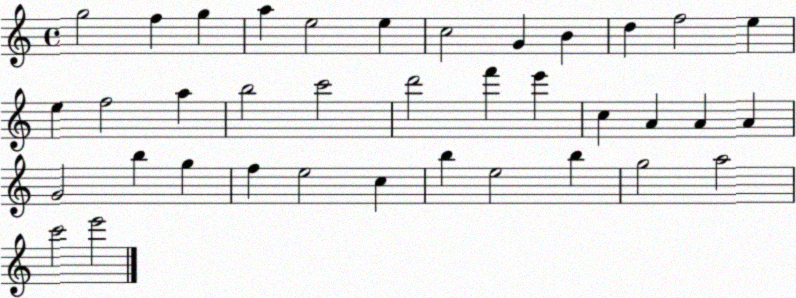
X:1
T:
M:C
L:1/8
K:C
g4 f2 g2 | a2 e4 e2 | c4 G2 B2 | d2 f4 e2 |
e2 f4 a2 | b4 c'4 | d'4 f'2 e'2 | c2 A2 A2 A2 |
G4 b2 g2 | f2 e4 c2 | b2 e4 b2 | g4 a4 |
c'4 e'4 |]